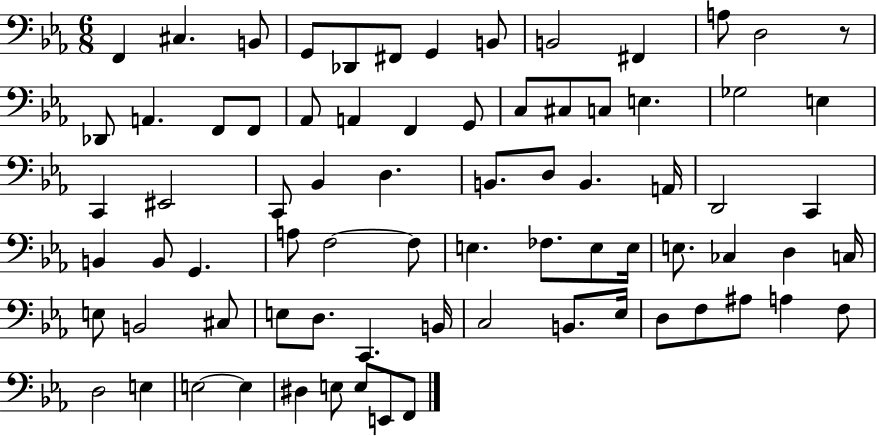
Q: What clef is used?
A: bass